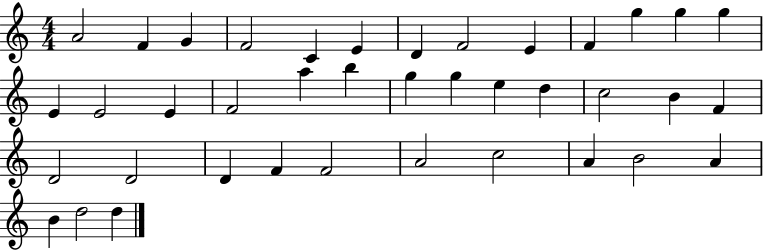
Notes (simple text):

A4/h F4/q G4/q F4/h C4/q E4/q D4/q F4/h E4/q F4/q G5/q G5/q G5/q E4/q E4/h E4/q F4/h A5/q B5/q G5/q G5/q E5/q D5/q C5/h B4/q F4/q D4/h D4/h D4/q F4/q F4/h A4/h C5/h A4/q B4/h A4/q B4/q D5/h D5/q